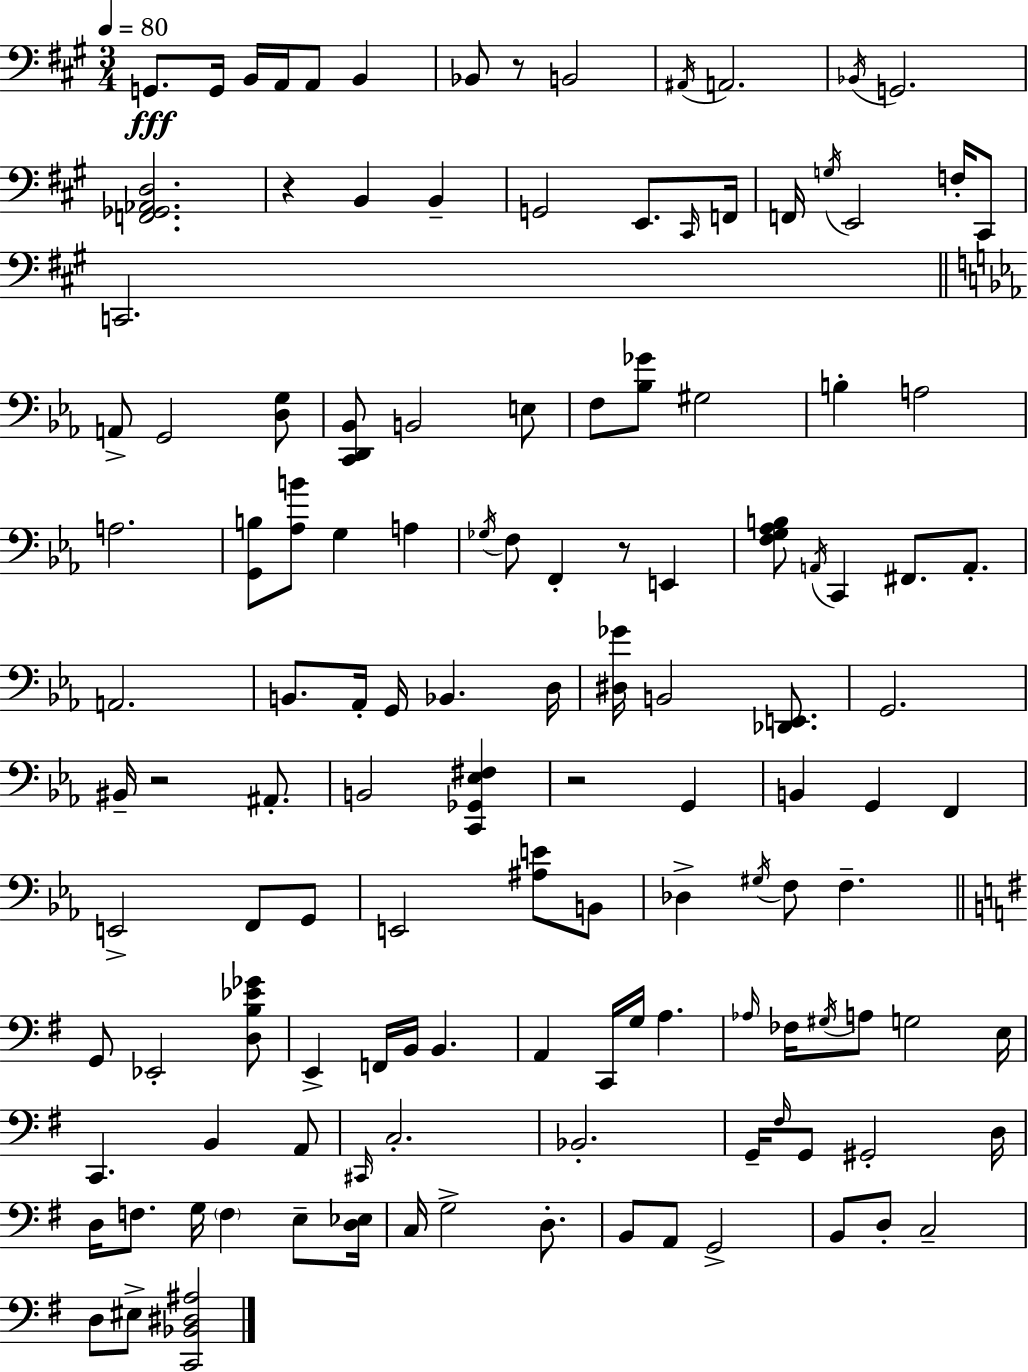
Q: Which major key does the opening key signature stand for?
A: A major